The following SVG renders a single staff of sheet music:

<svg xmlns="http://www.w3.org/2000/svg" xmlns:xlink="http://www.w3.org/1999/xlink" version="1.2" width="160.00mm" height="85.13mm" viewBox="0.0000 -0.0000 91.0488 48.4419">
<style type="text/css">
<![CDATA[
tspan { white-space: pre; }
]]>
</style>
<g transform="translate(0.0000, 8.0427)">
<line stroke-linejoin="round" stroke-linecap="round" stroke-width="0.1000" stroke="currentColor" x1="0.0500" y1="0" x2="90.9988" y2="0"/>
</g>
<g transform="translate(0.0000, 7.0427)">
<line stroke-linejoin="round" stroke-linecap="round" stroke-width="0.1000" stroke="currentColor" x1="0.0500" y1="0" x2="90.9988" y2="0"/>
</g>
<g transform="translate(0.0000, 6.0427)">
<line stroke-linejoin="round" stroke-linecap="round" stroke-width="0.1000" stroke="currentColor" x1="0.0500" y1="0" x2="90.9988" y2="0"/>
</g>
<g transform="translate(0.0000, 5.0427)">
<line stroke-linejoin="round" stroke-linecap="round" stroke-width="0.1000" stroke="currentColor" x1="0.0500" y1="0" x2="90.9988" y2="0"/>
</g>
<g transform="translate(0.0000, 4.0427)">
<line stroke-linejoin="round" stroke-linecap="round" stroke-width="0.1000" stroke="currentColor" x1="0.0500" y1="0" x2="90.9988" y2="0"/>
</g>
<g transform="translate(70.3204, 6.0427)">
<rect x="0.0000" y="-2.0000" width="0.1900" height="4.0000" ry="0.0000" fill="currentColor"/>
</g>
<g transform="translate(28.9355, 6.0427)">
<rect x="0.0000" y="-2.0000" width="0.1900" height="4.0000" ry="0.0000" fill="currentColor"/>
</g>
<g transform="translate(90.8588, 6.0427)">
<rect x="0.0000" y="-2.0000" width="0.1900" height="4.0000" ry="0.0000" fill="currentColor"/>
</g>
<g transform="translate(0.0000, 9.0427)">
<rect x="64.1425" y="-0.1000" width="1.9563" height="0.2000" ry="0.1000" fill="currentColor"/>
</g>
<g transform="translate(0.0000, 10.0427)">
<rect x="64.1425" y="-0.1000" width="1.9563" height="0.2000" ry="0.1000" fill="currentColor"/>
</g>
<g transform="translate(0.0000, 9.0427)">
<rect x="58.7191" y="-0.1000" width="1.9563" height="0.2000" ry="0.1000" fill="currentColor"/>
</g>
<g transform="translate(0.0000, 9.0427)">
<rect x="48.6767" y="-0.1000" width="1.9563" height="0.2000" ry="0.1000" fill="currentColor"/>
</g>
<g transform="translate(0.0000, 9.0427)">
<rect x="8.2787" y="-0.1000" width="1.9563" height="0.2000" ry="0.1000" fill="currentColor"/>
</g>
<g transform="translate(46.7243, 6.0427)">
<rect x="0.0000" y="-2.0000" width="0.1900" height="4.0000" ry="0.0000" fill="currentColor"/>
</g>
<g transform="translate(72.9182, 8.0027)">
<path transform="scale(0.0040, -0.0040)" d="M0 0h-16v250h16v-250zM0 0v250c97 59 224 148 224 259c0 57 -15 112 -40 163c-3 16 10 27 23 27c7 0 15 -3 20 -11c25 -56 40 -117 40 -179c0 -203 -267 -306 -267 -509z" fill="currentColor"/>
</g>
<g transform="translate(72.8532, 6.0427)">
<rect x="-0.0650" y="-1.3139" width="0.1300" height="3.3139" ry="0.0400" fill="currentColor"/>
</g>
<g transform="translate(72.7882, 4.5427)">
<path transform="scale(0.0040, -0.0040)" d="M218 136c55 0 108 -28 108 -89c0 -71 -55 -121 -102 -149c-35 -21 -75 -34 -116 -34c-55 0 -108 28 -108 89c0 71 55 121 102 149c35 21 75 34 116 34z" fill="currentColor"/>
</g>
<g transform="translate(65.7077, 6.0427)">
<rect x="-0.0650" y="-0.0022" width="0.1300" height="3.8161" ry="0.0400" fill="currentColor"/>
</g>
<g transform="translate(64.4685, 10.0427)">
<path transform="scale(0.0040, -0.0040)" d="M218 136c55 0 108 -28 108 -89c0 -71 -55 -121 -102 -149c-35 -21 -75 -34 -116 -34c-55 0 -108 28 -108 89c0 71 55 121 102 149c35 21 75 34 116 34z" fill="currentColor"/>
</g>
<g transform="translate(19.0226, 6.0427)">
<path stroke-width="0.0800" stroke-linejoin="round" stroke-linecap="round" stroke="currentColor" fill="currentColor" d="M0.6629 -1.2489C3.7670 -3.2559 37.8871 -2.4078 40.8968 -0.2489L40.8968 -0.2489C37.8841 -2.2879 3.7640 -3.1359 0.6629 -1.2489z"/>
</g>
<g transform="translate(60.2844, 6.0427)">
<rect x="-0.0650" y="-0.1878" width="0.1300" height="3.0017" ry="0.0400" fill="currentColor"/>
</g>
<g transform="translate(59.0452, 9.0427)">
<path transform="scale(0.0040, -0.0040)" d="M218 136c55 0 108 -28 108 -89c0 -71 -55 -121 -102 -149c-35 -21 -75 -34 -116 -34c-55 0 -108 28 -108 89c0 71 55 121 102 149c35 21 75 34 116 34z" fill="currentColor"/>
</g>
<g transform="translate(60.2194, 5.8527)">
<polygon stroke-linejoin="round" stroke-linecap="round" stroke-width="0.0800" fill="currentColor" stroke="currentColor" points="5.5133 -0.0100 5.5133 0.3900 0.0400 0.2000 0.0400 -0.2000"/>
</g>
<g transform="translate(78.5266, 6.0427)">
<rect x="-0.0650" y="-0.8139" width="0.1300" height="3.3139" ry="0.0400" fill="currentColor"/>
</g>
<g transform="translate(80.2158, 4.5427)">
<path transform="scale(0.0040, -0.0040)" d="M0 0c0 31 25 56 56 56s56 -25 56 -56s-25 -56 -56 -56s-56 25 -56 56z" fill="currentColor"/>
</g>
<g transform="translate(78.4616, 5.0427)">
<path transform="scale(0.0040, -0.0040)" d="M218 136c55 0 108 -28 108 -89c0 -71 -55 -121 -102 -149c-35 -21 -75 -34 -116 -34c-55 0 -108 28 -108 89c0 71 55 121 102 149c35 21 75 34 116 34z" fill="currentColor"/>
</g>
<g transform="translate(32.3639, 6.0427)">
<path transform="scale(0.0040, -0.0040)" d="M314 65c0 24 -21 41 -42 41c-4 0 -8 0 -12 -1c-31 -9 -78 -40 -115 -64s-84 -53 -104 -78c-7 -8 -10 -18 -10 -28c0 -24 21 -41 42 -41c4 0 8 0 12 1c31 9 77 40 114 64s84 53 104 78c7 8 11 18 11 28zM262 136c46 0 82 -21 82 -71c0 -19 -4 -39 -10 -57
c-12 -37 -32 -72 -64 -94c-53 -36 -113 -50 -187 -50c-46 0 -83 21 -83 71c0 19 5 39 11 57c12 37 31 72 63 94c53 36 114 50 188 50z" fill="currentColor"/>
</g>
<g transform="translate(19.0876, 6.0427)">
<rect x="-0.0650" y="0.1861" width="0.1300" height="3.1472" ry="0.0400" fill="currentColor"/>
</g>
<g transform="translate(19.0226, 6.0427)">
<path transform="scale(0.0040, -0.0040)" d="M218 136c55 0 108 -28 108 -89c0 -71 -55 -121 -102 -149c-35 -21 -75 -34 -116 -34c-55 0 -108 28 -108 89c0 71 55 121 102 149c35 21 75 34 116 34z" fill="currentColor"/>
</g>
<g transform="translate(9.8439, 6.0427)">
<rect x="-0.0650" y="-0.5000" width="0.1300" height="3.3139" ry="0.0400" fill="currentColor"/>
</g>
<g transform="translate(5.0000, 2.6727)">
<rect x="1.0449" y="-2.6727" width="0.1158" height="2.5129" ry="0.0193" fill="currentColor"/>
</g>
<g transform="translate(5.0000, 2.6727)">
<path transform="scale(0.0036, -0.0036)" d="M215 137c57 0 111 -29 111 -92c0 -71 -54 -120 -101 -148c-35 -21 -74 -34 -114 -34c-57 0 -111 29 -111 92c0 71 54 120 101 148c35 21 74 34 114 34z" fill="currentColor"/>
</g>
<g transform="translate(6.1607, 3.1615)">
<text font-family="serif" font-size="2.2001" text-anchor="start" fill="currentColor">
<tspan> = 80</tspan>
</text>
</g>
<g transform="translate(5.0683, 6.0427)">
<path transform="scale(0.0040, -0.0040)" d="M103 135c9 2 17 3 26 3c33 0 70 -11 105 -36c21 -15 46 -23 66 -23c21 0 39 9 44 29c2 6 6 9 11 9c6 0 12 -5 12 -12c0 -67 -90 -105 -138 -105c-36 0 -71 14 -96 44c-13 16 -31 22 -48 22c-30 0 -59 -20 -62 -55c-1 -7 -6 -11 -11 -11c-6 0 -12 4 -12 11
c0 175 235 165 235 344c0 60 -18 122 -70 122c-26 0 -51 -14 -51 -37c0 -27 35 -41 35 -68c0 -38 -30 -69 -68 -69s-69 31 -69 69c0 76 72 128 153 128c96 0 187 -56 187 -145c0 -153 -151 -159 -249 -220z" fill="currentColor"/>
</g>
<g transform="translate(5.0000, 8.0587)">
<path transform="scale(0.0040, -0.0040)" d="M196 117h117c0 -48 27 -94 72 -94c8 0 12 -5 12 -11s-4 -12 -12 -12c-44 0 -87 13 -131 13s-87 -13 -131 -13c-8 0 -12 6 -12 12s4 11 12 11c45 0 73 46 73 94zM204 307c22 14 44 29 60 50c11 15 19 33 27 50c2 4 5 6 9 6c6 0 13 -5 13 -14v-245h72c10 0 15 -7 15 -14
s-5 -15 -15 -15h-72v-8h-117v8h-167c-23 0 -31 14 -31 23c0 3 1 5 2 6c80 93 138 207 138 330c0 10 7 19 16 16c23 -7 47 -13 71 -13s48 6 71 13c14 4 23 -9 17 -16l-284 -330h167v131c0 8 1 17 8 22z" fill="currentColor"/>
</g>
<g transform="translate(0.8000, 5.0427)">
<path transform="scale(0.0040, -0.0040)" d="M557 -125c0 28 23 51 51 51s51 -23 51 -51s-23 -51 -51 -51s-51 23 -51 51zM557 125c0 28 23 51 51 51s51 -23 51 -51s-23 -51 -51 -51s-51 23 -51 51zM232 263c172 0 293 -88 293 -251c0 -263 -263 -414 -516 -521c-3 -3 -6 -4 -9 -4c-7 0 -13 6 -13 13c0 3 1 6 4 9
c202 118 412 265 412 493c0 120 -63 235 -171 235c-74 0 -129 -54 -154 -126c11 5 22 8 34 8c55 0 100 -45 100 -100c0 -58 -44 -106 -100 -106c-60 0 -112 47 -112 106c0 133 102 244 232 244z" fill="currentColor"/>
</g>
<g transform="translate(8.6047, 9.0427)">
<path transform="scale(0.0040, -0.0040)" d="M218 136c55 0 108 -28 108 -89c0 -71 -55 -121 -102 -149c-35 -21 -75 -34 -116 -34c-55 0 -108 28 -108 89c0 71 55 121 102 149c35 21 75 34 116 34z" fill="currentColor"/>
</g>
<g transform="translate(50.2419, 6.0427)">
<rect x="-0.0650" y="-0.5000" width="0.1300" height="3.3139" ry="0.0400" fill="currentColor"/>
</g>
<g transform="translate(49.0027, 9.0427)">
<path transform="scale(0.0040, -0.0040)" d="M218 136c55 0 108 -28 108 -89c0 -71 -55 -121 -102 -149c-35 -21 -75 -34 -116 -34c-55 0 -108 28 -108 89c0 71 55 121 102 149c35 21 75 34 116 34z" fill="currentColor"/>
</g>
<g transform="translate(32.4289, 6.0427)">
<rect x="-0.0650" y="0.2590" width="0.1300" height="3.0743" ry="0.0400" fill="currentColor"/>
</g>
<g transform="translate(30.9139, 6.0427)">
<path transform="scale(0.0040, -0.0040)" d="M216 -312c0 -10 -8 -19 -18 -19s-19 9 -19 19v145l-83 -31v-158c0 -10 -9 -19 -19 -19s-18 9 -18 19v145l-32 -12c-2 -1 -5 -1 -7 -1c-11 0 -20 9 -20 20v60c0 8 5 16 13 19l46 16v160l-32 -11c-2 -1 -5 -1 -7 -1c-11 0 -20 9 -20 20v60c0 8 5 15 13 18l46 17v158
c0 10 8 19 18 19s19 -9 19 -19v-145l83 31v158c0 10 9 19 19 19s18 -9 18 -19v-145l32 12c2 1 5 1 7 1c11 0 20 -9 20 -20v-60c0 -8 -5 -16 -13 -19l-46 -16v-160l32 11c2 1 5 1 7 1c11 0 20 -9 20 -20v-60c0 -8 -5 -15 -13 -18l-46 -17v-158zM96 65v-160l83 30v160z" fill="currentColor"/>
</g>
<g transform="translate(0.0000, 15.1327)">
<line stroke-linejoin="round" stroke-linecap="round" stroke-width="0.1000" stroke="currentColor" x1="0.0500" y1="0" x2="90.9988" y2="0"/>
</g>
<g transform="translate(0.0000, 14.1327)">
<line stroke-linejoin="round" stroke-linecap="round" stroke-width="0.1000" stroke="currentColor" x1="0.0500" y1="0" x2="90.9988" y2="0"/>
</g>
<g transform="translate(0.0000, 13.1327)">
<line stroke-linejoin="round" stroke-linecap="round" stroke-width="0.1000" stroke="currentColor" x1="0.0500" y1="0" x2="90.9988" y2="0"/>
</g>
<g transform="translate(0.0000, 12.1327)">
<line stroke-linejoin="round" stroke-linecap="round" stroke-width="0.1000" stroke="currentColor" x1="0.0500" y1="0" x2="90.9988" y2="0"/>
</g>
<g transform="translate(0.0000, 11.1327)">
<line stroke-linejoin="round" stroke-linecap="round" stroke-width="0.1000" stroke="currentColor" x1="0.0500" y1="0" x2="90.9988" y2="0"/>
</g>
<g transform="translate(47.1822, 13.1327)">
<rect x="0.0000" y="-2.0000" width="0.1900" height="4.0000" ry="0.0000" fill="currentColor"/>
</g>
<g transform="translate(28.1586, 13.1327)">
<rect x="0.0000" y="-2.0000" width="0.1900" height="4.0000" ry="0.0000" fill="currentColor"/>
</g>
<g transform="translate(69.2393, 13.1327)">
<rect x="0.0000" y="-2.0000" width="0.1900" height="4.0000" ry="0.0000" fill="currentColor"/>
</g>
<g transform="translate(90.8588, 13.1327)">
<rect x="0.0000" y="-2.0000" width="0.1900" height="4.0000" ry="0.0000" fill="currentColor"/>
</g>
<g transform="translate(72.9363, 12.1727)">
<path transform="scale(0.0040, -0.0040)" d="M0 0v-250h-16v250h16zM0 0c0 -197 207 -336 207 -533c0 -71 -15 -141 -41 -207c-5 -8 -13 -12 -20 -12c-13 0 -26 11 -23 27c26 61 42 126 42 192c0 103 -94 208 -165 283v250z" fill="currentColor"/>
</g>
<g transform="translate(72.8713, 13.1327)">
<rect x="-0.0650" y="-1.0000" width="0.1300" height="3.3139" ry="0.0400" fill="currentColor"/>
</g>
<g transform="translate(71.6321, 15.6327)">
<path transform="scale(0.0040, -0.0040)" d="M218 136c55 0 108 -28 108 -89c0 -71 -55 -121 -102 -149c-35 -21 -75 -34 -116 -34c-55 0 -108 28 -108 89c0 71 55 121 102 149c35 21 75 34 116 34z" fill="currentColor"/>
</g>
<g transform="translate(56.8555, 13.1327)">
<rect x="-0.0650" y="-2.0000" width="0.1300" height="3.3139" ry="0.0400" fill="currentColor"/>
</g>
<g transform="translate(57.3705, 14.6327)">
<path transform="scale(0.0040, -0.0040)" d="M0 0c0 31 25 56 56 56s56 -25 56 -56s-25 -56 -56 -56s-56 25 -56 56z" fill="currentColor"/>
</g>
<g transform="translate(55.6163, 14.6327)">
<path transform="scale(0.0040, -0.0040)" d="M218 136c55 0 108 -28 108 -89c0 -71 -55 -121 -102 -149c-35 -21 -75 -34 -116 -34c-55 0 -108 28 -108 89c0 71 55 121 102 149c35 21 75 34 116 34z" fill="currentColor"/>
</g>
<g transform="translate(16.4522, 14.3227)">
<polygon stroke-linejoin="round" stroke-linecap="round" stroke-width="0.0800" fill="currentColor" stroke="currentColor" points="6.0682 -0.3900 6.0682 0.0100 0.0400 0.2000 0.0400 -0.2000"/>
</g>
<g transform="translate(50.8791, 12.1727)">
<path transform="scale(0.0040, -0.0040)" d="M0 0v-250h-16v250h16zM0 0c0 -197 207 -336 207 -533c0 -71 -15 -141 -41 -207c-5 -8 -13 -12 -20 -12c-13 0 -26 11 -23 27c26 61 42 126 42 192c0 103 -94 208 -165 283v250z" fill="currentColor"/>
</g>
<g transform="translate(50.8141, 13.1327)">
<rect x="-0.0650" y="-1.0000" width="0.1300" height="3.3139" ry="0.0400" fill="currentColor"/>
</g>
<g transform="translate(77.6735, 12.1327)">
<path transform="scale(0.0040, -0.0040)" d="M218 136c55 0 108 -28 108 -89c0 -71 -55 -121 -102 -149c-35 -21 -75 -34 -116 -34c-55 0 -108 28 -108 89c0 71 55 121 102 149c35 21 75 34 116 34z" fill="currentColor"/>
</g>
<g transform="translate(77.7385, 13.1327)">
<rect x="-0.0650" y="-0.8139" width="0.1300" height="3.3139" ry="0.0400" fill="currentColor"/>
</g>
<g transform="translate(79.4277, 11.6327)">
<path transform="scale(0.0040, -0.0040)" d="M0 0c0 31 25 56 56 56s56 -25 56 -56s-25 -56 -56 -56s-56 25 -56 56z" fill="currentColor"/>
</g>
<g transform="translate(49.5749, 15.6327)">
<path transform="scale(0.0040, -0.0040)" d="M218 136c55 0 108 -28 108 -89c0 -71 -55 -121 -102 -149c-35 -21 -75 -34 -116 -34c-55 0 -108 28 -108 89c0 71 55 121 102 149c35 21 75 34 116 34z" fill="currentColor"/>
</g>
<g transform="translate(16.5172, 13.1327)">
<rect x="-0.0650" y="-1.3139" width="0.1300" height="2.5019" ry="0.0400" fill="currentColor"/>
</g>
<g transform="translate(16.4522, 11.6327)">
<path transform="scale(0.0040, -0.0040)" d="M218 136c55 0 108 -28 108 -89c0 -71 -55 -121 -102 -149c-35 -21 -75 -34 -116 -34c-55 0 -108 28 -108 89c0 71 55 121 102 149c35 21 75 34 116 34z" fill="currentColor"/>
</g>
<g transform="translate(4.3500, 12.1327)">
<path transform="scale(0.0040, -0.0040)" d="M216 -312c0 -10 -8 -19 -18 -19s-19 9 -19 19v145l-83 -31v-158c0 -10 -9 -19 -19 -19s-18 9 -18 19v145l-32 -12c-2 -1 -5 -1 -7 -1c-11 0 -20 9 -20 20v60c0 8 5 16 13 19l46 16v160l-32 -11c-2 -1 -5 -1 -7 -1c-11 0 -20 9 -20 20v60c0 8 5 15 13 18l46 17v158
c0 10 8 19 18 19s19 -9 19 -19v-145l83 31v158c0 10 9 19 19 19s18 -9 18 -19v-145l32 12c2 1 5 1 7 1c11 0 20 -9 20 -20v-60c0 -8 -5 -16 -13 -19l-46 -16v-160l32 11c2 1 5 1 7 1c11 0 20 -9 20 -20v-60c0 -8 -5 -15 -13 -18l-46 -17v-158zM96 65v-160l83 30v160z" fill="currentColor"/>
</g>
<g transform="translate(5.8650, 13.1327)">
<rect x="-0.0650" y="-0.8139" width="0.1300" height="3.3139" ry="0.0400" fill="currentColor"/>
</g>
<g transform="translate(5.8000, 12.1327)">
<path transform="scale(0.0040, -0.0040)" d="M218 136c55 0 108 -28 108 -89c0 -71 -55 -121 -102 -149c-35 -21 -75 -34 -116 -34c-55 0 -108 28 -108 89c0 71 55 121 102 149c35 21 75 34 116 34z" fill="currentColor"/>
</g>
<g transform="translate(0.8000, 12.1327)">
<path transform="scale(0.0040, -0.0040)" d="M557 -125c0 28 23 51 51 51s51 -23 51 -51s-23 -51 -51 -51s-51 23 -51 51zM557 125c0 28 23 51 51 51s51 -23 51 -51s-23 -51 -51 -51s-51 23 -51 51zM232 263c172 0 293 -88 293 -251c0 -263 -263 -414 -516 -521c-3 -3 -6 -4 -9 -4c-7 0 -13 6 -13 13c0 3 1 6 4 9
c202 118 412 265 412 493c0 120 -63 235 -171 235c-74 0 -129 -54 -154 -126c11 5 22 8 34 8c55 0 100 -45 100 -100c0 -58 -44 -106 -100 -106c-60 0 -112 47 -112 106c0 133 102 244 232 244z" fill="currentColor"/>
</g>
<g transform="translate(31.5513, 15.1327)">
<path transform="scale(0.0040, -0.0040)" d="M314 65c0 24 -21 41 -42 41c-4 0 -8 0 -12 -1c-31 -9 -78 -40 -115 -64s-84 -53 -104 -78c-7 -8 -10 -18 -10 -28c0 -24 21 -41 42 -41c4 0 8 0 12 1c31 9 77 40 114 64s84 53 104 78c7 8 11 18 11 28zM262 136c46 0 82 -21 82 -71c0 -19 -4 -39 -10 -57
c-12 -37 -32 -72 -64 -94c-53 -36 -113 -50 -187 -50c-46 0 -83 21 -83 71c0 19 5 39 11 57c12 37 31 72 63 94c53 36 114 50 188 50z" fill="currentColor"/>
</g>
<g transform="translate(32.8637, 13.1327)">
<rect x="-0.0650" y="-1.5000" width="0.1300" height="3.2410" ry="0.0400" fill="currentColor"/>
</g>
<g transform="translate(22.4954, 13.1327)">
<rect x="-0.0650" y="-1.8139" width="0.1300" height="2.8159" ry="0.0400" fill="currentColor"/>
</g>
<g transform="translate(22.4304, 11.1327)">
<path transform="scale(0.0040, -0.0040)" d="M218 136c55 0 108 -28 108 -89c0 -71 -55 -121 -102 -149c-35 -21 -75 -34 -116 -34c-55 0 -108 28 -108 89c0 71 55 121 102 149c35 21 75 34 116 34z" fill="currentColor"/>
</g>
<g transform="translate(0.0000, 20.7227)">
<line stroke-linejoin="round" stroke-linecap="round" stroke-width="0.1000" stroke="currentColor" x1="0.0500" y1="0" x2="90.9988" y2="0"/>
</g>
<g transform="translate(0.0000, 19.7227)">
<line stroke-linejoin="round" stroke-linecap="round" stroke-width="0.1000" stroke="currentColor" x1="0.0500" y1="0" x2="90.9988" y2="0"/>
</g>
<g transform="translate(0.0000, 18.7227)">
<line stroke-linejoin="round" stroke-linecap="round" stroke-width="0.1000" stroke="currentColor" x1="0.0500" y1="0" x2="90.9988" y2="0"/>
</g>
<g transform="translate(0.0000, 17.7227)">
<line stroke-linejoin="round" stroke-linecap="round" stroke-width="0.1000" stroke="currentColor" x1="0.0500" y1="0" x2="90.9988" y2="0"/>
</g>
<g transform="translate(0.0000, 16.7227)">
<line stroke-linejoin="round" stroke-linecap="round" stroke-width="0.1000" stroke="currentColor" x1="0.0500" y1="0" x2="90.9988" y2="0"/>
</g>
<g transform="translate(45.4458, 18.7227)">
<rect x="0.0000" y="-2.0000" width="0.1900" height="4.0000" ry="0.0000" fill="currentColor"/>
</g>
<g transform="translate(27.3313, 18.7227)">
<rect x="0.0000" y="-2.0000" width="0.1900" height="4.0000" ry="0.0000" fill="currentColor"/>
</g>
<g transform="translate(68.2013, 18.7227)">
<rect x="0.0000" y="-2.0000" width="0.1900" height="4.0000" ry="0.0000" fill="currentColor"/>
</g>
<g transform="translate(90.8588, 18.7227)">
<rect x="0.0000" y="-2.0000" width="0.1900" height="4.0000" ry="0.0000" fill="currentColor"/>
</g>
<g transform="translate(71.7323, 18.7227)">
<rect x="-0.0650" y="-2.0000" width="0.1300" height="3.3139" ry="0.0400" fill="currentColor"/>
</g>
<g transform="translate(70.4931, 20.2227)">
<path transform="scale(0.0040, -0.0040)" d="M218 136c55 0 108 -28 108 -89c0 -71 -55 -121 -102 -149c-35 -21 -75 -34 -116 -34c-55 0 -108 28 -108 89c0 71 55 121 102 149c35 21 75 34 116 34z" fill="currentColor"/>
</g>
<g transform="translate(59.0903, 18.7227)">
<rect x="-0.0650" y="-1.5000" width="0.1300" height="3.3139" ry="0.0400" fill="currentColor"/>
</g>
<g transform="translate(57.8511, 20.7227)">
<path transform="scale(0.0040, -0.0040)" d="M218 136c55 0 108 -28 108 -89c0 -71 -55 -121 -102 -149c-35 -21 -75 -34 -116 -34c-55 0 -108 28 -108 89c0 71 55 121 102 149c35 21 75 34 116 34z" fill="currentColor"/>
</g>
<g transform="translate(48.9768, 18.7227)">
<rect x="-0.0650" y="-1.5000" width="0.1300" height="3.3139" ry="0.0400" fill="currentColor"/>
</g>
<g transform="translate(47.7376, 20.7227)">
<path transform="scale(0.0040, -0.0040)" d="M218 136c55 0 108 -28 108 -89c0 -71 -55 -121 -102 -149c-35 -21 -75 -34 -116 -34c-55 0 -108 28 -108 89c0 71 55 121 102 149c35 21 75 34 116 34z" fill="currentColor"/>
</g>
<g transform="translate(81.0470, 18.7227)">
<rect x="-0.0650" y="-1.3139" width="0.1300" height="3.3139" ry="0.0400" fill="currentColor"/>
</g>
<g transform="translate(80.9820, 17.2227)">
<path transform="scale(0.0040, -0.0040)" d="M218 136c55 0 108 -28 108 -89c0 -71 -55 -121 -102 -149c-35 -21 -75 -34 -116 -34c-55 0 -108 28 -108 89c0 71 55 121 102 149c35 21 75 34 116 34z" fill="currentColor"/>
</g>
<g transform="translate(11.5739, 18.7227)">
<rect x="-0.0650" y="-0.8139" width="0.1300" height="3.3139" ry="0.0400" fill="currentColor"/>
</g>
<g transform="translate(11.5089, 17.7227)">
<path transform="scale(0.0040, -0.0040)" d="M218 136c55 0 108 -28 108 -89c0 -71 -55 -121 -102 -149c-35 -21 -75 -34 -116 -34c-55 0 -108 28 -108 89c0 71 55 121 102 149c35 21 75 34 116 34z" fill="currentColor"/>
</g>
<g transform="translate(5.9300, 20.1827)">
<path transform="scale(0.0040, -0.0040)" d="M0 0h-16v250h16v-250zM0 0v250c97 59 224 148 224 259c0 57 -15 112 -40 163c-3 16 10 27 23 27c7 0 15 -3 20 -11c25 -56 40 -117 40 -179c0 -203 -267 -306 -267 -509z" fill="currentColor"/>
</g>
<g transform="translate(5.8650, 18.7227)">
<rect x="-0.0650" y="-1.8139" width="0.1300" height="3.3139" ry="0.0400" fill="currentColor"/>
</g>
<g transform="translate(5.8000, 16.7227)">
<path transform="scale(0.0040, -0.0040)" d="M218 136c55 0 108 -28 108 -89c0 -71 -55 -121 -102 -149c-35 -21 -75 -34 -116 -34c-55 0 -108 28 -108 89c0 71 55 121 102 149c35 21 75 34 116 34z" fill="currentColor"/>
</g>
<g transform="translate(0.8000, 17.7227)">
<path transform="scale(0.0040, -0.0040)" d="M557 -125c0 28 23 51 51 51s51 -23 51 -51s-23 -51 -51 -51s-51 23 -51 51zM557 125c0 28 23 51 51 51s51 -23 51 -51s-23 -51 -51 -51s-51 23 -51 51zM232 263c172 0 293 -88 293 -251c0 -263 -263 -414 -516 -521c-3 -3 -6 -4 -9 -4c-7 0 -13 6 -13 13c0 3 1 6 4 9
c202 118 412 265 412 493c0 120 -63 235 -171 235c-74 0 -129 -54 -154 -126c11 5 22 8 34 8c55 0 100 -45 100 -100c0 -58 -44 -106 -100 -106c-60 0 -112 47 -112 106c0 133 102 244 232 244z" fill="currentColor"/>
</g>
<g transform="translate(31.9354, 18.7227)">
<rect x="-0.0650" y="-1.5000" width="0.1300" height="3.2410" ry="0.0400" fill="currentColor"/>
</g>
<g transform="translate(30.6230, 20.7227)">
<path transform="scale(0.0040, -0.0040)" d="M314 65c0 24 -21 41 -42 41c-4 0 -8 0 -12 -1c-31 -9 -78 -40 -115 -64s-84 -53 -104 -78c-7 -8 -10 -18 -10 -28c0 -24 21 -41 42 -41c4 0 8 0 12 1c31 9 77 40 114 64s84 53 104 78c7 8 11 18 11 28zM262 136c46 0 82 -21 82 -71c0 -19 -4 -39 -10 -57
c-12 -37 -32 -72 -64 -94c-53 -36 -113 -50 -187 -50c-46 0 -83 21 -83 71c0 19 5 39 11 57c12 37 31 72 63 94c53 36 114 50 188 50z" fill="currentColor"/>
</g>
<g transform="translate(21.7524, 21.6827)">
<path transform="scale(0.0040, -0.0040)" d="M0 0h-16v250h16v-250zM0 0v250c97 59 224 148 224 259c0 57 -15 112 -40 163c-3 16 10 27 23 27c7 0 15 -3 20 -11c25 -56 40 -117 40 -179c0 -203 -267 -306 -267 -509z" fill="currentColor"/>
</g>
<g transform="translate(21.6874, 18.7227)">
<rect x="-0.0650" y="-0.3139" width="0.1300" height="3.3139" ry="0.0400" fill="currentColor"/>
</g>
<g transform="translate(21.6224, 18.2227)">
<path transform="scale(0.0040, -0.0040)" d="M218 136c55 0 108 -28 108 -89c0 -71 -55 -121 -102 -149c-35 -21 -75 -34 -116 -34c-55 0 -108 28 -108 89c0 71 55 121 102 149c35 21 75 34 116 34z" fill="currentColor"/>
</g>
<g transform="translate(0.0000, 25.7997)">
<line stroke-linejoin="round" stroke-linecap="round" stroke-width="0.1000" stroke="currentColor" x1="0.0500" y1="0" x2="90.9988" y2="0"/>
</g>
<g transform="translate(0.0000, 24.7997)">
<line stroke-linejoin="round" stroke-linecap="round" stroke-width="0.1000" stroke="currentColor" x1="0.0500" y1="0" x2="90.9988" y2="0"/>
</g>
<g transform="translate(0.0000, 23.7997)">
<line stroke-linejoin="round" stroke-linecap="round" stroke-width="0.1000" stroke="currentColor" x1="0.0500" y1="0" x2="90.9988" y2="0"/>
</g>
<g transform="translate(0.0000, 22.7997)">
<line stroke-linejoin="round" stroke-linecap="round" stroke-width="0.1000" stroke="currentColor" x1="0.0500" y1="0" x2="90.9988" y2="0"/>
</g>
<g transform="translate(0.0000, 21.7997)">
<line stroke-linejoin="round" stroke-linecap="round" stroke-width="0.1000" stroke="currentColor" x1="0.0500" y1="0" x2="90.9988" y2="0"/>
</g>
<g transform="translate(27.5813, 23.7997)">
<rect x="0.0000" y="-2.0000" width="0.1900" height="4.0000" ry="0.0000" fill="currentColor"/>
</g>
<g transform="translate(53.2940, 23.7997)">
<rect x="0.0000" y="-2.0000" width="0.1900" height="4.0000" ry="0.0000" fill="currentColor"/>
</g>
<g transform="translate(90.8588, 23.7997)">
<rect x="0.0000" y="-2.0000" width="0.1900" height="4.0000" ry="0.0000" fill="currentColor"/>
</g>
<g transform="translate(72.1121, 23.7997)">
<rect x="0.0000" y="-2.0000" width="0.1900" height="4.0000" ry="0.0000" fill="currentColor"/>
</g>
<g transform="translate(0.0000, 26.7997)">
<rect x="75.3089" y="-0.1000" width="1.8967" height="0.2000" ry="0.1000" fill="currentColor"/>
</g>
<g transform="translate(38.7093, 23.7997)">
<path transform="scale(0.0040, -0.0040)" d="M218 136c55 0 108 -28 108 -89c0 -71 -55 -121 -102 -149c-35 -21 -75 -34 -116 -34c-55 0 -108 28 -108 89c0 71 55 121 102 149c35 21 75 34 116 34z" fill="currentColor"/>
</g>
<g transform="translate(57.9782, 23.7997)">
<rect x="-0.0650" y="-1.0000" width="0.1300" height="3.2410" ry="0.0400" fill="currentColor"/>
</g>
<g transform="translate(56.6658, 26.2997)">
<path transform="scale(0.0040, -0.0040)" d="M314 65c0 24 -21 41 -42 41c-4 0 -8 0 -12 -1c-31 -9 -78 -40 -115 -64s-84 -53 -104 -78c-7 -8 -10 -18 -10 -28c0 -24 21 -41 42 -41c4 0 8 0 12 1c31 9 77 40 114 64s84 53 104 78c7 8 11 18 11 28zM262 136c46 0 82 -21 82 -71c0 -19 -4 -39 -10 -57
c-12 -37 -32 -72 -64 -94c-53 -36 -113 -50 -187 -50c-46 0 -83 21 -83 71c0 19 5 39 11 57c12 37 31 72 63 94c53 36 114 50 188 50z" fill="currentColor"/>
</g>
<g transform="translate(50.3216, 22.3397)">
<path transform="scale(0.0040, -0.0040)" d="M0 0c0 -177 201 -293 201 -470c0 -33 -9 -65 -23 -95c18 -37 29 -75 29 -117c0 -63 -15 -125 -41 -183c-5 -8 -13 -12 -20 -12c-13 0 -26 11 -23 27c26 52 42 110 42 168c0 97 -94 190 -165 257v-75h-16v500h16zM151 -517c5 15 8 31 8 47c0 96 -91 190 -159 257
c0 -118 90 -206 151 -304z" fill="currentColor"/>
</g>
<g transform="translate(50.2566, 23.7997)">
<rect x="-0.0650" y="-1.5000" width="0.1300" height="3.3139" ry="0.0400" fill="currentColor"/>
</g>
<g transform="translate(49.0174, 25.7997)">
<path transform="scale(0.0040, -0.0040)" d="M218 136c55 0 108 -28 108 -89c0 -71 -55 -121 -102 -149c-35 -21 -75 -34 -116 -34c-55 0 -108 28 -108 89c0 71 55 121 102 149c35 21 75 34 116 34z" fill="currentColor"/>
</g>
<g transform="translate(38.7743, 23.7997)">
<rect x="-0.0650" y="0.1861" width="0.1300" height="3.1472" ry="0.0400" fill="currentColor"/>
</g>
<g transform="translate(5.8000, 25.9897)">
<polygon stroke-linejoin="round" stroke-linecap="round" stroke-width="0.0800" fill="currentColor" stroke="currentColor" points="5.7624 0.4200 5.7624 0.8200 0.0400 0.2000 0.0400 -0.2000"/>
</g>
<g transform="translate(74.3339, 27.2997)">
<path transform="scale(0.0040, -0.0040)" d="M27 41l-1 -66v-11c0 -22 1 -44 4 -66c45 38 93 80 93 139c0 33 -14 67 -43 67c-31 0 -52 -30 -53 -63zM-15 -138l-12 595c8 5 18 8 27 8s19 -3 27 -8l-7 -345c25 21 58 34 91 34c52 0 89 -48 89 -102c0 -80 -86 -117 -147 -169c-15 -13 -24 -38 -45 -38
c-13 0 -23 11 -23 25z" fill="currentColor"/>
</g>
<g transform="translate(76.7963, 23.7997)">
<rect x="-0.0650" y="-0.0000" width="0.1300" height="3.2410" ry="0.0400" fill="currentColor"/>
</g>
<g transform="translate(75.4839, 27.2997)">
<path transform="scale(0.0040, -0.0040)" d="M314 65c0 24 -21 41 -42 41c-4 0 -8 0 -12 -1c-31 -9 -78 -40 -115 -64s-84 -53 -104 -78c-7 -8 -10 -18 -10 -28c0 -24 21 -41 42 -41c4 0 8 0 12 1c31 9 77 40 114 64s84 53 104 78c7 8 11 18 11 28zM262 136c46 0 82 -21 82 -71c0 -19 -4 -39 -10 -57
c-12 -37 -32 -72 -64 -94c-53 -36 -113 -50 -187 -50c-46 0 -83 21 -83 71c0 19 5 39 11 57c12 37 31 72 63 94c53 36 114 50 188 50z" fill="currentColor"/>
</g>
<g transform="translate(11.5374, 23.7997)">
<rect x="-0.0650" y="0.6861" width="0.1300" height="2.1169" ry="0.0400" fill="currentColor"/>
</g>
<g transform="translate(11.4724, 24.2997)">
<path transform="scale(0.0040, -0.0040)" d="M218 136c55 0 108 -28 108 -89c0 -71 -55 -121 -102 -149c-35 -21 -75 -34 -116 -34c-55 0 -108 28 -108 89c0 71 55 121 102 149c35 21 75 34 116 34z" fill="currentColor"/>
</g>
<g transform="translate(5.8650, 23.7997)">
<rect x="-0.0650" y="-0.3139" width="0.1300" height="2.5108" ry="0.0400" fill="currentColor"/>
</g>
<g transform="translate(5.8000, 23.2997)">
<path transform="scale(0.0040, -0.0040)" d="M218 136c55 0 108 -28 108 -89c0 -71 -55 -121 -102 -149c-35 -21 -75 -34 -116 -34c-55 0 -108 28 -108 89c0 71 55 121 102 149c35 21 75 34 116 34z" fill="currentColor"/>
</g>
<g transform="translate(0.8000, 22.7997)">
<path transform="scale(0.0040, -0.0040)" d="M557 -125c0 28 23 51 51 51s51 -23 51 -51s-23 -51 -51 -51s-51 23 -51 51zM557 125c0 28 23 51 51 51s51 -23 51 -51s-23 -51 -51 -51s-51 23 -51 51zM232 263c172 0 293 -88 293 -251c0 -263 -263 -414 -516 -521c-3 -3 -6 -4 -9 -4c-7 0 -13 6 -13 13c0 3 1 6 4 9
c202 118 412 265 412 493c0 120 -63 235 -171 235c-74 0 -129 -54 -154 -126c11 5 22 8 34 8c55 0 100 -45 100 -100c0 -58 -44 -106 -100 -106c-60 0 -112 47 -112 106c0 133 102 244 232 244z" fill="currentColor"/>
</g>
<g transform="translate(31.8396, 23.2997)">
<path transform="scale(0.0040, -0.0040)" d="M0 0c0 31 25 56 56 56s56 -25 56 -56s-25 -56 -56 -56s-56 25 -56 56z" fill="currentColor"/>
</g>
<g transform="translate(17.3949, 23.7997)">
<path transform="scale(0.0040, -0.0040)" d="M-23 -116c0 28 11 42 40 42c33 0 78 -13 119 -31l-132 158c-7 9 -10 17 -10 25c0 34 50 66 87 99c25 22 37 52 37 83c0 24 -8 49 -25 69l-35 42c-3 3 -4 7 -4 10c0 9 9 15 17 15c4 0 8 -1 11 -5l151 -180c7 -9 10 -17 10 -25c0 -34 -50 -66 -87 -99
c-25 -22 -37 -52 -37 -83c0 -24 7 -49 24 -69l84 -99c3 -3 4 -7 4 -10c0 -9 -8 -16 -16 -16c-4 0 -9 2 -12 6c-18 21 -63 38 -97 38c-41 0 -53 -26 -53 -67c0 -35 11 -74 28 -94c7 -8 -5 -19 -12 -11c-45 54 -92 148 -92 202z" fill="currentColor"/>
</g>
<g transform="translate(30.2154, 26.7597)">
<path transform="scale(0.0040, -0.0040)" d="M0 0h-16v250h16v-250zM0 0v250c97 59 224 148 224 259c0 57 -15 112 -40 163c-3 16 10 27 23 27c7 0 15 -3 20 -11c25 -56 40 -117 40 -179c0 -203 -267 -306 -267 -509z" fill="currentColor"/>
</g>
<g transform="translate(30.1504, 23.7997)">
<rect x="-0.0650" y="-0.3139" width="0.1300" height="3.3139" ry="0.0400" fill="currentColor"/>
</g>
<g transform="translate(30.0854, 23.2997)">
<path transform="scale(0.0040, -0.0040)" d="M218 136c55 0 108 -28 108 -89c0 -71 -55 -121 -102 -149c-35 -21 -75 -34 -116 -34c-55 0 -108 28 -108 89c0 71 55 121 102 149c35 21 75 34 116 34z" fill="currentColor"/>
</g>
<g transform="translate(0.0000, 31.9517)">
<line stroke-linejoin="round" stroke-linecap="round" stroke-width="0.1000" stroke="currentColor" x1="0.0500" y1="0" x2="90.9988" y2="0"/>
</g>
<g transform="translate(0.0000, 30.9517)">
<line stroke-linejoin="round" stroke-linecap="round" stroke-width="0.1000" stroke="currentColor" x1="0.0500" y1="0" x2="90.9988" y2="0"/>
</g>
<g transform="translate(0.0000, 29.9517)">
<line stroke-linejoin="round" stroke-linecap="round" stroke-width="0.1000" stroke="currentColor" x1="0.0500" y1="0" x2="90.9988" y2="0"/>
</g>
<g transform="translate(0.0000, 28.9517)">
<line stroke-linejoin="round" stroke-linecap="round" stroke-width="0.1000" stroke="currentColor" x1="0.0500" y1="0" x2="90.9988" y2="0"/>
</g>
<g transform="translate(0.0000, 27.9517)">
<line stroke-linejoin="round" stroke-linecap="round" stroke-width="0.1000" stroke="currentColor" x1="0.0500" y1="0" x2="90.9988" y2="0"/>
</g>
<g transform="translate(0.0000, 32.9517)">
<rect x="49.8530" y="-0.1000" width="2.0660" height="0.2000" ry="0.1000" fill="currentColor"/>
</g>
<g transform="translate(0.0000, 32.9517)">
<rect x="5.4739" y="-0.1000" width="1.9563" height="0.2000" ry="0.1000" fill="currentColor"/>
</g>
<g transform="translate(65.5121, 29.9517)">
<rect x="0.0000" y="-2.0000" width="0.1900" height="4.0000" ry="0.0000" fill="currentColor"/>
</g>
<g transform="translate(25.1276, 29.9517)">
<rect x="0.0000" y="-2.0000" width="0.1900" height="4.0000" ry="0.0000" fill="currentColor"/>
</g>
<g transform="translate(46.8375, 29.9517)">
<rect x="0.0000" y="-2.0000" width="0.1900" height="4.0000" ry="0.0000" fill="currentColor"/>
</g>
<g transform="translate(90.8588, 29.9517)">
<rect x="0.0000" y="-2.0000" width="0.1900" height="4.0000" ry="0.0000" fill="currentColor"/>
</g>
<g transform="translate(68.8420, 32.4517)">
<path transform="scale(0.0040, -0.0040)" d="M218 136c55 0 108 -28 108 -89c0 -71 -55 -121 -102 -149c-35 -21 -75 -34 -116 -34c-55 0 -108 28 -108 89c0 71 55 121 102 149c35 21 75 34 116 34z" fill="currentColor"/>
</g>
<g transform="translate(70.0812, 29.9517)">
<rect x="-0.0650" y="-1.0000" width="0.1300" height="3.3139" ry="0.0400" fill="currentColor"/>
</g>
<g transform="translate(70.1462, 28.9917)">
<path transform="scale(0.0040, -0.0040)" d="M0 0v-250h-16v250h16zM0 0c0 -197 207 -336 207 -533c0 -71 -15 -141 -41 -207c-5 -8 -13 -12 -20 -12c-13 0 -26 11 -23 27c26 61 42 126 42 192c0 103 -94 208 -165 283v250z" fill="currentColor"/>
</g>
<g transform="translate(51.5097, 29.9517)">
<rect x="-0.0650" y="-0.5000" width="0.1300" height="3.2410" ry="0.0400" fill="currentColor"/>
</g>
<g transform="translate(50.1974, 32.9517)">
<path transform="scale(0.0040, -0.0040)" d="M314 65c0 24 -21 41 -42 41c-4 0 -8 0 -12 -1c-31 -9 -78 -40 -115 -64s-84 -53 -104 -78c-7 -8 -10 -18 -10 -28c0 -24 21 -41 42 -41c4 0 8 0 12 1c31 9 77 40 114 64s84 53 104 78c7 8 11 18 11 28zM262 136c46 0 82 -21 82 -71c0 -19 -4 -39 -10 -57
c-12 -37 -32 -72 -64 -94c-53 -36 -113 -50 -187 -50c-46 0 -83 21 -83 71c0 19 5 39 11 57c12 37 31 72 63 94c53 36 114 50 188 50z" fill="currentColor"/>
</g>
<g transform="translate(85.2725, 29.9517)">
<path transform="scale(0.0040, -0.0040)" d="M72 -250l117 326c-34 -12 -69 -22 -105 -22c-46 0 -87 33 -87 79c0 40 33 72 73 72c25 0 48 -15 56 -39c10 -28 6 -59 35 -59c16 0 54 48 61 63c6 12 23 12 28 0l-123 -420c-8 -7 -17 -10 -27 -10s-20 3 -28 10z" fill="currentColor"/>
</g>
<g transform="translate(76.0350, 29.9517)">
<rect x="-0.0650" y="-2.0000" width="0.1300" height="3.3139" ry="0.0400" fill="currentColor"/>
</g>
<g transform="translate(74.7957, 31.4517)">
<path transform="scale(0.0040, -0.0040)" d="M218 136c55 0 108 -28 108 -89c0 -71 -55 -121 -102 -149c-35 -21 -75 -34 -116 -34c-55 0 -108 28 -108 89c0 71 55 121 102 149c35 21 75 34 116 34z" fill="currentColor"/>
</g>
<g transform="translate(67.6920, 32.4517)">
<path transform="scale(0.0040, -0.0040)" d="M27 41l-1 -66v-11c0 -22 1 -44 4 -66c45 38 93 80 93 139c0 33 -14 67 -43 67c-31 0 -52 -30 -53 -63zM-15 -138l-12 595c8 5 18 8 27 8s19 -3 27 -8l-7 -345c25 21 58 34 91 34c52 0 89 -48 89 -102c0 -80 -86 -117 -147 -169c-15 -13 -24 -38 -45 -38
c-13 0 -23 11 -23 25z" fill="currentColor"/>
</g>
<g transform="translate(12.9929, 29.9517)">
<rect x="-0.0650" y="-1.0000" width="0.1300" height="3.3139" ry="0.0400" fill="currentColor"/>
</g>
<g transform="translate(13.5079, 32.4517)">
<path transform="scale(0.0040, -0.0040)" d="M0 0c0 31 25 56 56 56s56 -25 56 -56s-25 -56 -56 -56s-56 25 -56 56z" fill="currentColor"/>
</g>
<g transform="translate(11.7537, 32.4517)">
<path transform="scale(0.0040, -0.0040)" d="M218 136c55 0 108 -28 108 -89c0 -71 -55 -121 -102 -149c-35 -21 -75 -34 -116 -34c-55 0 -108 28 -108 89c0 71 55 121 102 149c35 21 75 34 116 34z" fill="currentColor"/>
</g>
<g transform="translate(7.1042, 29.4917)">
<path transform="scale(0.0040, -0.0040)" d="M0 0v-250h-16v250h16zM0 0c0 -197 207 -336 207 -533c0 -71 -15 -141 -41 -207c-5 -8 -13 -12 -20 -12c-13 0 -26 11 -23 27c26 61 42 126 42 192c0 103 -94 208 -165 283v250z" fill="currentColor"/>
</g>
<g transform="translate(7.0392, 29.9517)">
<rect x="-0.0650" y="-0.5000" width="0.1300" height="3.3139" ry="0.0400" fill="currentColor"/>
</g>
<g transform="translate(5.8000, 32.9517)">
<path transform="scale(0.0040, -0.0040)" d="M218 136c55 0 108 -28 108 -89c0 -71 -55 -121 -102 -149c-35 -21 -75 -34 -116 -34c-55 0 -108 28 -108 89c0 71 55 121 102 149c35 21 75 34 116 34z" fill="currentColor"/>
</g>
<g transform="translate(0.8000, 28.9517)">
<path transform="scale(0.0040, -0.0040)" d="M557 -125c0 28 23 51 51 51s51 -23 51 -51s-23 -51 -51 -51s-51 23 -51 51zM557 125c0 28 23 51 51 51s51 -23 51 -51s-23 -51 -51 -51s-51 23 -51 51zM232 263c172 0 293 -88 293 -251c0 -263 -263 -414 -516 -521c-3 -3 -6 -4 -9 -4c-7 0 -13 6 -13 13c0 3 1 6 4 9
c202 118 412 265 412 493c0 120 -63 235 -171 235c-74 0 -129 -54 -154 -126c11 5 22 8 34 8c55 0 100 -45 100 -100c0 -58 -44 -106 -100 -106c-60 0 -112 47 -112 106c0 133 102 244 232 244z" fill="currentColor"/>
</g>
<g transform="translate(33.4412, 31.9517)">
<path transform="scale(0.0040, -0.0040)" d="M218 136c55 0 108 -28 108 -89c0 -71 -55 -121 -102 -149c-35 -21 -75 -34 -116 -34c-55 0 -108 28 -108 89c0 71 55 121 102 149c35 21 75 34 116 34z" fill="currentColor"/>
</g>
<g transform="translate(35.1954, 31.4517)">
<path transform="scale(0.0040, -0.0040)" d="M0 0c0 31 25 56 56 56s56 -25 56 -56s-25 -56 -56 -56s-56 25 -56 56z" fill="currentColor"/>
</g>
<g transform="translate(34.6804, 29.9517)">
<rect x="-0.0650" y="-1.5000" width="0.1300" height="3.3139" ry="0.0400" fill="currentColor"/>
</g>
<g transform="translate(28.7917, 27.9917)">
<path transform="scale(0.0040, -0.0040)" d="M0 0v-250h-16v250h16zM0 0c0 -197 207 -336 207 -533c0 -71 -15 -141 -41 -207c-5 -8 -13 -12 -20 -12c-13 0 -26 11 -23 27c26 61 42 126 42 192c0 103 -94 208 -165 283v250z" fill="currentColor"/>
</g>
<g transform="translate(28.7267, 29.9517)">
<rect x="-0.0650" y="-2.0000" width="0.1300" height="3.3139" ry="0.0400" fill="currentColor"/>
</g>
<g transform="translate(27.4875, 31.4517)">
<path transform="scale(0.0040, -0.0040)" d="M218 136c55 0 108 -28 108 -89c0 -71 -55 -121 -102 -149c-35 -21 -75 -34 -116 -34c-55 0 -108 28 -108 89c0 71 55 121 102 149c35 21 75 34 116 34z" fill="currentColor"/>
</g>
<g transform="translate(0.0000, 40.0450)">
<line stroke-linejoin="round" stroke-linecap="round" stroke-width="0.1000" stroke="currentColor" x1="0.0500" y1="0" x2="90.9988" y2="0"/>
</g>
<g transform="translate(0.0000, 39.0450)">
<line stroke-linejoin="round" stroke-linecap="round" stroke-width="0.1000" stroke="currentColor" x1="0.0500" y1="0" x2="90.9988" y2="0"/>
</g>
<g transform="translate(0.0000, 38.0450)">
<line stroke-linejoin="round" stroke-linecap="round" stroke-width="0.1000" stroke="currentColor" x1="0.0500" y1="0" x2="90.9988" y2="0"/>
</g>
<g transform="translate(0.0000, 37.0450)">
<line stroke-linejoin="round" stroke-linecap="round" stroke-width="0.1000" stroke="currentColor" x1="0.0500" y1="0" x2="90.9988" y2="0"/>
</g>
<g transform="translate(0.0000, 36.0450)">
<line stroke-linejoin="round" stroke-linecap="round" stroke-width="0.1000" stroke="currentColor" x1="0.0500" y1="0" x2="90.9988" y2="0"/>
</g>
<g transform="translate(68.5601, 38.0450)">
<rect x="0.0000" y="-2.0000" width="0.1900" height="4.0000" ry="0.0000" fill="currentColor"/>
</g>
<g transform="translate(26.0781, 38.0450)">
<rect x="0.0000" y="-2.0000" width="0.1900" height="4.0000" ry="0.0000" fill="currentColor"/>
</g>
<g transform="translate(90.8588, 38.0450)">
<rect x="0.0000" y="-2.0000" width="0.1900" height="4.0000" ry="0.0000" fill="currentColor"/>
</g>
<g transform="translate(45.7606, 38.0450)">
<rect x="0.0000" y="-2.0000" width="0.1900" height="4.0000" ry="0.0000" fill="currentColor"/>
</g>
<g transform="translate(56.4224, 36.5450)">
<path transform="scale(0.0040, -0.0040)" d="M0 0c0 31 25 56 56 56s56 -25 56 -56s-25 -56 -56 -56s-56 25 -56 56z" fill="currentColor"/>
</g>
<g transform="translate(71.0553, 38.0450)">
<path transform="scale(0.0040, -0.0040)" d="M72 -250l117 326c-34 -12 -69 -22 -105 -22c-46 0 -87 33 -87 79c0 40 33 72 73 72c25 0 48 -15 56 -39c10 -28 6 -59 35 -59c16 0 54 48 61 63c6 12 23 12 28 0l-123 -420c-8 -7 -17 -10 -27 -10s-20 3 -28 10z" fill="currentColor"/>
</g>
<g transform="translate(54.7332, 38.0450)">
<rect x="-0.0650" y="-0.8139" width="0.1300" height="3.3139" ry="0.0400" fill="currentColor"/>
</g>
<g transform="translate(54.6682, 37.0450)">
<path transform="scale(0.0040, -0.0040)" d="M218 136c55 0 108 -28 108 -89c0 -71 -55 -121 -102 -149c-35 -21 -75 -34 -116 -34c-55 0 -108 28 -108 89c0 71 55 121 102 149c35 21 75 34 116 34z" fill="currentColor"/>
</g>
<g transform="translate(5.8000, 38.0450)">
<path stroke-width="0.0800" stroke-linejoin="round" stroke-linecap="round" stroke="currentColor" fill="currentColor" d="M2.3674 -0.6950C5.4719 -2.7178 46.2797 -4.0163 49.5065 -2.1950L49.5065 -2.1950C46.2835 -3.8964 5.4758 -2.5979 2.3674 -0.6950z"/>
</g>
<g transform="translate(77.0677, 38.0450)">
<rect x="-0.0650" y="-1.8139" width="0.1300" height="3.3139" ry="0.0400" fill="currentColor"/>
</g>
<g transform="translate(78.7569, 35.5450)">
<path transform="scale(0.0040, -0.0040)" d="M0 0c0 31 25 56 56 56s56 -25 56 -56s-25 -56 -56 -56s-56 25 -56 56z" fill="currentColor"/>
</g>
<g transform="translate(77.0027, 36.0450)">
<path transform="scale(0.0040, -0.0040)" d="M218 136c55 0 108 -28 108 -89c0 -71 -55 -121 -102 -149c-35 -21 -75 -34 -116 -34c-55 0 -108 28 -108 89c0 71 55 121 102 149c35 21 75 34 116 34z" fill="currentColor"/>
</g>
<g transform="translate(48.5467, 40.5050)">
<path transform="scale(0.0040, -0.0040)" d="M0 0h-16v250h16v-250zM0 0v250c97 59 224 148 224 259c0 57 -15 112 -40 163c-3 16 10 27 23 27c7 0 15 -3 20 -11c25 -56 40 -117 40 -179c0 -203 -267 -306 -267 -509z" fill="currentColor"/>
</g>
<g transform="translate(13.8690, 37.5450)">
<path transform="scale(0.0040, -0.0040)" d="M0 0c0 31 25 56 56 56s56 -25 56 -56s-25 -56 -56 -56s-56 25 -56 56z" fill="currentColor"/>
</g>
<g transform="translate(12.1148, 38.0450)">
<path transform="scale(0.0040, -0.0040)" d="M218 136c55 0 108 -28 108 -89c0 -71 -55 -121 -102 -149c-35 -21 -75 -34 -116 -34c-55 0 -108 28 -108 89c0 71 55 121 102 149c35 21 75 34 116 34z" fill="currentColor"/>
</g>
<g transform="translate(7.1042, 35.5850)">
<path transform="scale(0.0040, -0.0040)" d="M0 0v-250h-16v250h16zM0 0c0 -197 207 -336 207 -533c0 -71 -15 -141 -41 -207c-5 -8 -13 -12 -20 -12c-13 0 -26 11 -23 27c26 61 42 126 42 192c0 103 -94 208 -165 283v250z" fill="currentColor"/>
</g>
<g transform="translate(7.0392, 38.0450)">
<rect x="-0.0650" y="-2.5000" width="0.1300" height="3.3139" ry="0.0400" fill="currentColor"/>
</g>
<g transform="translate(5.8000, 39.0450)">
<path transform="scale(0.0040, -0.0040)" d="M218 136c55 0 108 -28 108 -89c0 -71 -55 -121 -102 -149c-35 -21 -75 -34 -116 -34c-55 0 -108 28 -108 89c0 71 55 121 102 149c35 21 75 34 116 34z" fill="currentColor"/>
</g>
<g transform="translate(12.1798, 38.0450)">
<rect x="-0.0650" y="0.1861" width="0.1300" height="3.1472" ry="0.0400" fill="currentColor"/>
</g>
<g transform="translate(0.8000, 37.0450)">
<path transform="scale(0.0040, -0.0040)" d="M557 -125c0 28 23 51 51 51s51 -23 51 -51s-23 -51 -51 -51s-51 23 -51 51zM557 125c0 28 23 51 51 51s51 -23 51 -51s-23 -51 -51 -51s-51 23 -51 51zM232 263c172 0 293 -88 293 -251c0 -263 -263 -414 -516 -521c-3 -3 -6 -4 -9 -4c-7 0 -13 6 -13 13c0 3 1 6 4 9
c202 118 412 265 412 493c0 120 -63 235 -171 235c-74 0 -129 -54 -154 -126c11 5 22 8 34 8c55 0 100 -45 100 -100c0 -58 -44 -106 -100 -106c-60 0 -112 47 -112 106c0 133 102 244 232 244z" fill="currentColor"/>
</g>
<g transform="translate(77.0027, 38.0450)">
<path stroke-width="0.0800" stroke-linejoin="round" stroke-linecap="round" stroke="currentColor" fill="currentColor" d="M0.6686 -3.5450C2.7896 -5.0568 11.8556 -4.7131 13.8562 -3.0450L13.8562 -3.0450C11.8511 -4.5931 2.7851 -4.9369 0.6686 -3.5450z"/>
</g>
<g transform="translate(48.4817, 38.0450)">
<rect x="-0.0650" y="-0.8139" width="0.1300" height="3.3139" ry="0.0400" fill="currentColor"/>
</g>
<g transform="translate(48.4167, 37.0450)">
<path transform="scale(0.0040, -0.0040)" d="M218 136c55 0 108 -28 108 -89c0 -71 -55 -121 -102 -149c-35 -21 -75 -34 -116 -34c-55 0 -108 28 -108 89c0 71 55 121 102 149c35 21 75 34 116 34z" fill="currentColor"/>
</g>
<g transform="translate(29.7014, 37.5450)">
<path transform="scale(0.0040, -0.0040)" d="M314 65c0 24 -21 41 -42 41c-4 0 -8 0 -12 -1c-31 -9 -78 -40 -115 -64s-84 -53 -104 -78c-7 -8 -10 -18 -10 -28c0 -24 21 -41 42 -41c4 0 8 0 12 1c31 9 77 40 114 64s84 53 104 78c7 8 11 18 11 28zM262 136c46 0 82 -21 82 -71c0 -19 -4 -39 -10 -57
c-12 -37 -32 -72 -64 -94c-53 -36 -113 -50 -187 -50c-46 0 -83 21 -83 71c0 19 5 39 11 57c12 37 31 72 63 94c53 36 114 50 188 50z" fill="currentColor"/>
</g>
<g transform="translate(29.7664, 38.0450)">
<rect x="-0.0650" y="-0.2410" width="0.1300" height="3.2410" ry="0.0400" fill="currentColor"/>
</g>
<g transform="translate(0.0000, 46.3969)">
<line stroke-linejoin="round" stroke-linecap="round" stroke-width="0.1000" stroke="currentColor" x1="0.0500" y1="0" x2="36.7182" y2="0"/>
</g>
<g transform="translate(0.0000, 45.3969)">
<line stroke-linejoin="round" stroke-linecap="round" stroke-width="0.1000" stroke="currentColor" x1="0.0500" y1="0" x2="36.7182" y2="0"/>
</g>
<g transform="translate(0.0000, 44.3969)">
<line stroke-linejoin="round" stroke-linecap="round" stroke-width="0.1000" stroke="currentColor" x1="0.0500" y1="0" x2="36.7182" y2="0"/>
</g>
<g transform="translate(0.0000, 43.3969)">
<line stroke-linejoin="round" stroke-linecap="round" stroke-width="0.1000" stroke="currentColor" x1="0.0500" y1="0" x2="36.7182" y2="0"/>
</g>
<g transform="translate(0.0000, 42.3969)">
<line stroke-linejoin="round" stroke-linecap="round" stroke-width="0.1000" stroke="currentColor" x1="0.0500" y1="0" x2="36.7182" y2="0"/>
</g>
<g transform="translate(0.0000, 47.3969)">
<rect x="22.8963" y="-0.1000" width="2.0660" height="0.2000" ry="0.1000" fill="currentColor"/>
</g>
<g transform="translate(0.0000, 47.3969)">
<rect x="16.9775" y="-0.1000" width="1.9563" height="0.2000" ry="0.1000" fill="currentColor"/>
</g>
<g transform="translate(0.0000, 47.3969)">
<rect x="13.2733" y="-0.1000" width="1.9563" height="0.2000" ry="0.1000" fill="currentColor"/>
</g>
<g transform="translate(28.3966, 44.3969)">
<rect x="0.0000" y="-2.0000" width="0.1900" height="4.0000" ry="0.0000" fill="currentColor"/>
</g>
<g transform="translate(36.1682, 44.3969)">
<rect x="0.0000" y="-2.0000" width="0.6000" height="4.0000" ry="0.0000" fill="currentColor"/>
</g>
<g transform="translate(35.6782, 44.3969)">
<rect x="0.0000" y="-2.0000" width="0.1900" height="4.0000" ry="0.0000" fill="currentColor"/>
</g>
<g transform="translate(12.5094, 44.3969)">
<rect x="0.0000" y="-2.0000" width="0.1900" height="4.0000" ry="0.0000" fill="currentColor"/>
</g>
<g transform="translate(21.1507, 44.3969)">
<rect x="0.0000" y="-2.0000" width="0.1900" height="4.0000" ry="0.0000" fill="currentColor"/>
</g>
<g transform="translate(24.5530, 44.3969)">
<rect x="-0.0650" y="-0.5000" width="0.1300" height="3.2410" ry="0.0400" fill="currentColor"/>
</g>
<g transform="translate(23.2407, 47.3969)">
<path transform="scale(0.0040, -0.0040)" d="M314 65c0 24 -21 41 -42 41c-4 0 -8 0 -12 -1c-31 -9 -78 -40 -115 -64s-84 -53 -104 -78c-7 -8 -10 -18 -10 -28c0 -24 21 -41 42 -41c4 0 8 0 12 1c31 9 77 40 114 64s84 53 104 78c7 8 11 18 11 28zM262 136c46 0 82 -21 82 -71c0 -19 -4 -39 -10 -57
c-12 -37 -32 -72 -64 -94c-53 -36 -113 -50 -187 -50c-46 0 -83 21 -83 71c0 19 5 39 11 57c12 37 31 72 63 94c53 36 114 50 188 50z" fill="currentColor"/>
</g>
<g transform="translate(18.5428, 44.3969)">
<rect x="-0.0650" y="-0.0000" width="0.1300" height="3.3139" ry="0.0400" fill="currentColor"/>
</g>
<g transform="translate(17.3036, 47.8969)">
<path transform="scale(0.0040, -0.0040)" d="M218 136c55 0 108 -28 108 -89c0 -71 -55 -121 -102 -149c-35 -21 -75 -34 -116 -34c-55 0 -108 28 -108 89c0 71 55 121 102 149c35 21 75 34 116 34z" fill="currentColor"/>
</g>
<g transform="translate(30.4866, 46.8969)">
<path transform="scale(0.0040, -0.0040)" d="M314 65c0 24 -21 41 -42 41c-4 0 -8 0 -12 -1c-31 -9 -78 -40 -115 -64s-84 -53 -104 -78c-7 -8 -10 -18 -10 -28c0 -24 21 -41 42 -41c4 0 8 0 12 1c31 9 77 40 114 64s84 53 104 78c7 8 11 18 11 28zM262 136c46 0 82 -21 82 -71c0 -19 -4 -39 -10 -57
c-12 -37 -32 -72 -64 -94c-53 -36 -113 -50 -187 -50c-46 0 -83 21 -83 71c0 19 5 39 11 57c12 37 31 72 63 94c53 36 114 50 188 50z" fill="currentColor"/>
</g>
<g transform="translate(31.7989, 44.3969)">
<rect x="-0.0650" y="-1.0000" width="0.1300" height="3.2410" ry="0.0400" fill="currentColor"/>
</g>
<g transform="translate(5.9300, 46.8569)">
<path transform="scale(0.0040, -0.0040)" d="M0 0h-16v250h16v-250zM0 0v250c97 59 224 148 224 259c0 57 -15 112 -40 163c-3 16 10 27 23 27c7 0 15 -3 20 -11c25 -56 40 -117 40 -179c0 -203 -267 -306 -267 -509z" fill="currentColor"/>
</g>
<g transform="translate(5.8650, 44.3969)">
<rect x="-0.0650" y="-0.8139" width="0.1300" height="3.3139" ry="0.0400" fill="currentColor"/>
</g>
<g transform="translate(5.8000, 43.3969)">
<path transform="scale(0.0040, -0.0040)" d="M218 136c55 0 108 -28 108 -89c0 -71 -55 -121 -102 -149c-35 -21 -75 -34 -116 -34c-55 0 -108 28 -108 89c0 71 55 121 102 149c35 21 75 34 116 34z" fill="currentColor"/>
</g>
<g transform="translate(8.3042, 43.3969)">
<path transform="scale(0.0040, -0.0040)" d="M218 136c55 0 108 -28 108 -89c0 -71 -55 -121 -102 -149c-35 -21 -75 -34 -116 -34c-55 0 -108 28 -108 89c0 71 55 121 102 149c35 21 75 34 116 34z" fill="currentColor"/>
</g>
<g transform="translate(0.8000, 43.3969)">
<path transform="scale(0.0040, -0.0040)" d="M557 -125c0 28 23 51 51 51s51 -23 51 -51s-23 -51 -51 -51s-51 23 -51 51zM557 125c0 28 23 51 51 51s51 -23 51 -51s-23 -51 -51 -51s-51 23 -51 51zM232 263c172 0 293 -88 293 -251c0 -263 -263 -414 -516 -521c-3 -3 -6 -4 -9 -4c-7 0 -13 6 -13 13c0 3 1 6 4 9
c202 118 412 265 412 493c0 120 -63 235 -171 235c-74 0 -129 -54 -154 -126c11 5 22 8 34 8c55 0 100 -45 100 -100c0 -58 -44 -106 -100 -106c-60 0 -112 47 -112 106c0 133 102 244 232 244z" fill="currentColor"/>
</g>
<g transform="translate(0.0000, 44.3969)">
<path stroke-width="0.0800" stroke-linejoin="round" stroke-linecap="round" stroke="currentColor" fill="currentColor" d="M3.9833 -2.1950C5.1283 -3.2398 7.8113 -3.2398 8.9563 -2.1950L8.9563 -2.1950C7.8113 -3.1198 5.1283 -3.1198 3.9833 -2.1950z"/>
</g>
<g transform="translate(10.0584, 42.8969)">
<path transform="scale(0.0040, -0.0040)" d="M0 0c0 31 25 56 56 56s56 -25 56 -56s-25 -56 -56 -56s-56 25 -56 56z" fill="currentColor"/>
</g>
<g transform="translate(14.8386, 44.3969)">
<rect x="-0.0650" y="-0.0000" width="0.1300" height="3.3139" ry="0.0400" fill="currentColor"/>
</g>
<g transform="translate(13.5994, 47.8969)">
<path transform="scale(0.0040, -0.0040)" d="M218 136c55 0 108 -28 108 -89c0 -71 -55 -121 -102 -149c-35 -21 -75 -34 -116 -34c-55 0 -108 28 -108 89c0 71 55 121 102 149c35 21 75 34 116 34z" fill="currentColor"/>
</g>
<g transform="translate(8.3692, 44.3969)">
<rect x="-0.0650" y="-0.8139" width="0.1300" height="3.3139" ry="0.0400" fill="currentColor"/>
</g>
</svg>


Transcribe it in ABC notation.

X:1
T:
M:2/4
L:1/8
Q:1/4=80
K:C clef=bass
E,,2 (D,2 | ^D,4 | E,,2 E,,) C,, | G, F,3 |
^F,2 G, A, | G,,4 | F,, A,,3 | F,, F,3 |
A, F,2 E, | G,,4 | G,,2 G,,2 | A,,2 G,2 |
E, C, z2 | E,3/2 D,2 G,,/2 | F,,4 | _D,,4 |
E,, F,,3 | A,, G,,3 | E,,4 | _F,, A,,2 z |
(B,, D,3 | E,4 | F, F,3) | z (A,3 |
F, F,3) | D,,2 D,,2 | E,,4 | F,,4 |]